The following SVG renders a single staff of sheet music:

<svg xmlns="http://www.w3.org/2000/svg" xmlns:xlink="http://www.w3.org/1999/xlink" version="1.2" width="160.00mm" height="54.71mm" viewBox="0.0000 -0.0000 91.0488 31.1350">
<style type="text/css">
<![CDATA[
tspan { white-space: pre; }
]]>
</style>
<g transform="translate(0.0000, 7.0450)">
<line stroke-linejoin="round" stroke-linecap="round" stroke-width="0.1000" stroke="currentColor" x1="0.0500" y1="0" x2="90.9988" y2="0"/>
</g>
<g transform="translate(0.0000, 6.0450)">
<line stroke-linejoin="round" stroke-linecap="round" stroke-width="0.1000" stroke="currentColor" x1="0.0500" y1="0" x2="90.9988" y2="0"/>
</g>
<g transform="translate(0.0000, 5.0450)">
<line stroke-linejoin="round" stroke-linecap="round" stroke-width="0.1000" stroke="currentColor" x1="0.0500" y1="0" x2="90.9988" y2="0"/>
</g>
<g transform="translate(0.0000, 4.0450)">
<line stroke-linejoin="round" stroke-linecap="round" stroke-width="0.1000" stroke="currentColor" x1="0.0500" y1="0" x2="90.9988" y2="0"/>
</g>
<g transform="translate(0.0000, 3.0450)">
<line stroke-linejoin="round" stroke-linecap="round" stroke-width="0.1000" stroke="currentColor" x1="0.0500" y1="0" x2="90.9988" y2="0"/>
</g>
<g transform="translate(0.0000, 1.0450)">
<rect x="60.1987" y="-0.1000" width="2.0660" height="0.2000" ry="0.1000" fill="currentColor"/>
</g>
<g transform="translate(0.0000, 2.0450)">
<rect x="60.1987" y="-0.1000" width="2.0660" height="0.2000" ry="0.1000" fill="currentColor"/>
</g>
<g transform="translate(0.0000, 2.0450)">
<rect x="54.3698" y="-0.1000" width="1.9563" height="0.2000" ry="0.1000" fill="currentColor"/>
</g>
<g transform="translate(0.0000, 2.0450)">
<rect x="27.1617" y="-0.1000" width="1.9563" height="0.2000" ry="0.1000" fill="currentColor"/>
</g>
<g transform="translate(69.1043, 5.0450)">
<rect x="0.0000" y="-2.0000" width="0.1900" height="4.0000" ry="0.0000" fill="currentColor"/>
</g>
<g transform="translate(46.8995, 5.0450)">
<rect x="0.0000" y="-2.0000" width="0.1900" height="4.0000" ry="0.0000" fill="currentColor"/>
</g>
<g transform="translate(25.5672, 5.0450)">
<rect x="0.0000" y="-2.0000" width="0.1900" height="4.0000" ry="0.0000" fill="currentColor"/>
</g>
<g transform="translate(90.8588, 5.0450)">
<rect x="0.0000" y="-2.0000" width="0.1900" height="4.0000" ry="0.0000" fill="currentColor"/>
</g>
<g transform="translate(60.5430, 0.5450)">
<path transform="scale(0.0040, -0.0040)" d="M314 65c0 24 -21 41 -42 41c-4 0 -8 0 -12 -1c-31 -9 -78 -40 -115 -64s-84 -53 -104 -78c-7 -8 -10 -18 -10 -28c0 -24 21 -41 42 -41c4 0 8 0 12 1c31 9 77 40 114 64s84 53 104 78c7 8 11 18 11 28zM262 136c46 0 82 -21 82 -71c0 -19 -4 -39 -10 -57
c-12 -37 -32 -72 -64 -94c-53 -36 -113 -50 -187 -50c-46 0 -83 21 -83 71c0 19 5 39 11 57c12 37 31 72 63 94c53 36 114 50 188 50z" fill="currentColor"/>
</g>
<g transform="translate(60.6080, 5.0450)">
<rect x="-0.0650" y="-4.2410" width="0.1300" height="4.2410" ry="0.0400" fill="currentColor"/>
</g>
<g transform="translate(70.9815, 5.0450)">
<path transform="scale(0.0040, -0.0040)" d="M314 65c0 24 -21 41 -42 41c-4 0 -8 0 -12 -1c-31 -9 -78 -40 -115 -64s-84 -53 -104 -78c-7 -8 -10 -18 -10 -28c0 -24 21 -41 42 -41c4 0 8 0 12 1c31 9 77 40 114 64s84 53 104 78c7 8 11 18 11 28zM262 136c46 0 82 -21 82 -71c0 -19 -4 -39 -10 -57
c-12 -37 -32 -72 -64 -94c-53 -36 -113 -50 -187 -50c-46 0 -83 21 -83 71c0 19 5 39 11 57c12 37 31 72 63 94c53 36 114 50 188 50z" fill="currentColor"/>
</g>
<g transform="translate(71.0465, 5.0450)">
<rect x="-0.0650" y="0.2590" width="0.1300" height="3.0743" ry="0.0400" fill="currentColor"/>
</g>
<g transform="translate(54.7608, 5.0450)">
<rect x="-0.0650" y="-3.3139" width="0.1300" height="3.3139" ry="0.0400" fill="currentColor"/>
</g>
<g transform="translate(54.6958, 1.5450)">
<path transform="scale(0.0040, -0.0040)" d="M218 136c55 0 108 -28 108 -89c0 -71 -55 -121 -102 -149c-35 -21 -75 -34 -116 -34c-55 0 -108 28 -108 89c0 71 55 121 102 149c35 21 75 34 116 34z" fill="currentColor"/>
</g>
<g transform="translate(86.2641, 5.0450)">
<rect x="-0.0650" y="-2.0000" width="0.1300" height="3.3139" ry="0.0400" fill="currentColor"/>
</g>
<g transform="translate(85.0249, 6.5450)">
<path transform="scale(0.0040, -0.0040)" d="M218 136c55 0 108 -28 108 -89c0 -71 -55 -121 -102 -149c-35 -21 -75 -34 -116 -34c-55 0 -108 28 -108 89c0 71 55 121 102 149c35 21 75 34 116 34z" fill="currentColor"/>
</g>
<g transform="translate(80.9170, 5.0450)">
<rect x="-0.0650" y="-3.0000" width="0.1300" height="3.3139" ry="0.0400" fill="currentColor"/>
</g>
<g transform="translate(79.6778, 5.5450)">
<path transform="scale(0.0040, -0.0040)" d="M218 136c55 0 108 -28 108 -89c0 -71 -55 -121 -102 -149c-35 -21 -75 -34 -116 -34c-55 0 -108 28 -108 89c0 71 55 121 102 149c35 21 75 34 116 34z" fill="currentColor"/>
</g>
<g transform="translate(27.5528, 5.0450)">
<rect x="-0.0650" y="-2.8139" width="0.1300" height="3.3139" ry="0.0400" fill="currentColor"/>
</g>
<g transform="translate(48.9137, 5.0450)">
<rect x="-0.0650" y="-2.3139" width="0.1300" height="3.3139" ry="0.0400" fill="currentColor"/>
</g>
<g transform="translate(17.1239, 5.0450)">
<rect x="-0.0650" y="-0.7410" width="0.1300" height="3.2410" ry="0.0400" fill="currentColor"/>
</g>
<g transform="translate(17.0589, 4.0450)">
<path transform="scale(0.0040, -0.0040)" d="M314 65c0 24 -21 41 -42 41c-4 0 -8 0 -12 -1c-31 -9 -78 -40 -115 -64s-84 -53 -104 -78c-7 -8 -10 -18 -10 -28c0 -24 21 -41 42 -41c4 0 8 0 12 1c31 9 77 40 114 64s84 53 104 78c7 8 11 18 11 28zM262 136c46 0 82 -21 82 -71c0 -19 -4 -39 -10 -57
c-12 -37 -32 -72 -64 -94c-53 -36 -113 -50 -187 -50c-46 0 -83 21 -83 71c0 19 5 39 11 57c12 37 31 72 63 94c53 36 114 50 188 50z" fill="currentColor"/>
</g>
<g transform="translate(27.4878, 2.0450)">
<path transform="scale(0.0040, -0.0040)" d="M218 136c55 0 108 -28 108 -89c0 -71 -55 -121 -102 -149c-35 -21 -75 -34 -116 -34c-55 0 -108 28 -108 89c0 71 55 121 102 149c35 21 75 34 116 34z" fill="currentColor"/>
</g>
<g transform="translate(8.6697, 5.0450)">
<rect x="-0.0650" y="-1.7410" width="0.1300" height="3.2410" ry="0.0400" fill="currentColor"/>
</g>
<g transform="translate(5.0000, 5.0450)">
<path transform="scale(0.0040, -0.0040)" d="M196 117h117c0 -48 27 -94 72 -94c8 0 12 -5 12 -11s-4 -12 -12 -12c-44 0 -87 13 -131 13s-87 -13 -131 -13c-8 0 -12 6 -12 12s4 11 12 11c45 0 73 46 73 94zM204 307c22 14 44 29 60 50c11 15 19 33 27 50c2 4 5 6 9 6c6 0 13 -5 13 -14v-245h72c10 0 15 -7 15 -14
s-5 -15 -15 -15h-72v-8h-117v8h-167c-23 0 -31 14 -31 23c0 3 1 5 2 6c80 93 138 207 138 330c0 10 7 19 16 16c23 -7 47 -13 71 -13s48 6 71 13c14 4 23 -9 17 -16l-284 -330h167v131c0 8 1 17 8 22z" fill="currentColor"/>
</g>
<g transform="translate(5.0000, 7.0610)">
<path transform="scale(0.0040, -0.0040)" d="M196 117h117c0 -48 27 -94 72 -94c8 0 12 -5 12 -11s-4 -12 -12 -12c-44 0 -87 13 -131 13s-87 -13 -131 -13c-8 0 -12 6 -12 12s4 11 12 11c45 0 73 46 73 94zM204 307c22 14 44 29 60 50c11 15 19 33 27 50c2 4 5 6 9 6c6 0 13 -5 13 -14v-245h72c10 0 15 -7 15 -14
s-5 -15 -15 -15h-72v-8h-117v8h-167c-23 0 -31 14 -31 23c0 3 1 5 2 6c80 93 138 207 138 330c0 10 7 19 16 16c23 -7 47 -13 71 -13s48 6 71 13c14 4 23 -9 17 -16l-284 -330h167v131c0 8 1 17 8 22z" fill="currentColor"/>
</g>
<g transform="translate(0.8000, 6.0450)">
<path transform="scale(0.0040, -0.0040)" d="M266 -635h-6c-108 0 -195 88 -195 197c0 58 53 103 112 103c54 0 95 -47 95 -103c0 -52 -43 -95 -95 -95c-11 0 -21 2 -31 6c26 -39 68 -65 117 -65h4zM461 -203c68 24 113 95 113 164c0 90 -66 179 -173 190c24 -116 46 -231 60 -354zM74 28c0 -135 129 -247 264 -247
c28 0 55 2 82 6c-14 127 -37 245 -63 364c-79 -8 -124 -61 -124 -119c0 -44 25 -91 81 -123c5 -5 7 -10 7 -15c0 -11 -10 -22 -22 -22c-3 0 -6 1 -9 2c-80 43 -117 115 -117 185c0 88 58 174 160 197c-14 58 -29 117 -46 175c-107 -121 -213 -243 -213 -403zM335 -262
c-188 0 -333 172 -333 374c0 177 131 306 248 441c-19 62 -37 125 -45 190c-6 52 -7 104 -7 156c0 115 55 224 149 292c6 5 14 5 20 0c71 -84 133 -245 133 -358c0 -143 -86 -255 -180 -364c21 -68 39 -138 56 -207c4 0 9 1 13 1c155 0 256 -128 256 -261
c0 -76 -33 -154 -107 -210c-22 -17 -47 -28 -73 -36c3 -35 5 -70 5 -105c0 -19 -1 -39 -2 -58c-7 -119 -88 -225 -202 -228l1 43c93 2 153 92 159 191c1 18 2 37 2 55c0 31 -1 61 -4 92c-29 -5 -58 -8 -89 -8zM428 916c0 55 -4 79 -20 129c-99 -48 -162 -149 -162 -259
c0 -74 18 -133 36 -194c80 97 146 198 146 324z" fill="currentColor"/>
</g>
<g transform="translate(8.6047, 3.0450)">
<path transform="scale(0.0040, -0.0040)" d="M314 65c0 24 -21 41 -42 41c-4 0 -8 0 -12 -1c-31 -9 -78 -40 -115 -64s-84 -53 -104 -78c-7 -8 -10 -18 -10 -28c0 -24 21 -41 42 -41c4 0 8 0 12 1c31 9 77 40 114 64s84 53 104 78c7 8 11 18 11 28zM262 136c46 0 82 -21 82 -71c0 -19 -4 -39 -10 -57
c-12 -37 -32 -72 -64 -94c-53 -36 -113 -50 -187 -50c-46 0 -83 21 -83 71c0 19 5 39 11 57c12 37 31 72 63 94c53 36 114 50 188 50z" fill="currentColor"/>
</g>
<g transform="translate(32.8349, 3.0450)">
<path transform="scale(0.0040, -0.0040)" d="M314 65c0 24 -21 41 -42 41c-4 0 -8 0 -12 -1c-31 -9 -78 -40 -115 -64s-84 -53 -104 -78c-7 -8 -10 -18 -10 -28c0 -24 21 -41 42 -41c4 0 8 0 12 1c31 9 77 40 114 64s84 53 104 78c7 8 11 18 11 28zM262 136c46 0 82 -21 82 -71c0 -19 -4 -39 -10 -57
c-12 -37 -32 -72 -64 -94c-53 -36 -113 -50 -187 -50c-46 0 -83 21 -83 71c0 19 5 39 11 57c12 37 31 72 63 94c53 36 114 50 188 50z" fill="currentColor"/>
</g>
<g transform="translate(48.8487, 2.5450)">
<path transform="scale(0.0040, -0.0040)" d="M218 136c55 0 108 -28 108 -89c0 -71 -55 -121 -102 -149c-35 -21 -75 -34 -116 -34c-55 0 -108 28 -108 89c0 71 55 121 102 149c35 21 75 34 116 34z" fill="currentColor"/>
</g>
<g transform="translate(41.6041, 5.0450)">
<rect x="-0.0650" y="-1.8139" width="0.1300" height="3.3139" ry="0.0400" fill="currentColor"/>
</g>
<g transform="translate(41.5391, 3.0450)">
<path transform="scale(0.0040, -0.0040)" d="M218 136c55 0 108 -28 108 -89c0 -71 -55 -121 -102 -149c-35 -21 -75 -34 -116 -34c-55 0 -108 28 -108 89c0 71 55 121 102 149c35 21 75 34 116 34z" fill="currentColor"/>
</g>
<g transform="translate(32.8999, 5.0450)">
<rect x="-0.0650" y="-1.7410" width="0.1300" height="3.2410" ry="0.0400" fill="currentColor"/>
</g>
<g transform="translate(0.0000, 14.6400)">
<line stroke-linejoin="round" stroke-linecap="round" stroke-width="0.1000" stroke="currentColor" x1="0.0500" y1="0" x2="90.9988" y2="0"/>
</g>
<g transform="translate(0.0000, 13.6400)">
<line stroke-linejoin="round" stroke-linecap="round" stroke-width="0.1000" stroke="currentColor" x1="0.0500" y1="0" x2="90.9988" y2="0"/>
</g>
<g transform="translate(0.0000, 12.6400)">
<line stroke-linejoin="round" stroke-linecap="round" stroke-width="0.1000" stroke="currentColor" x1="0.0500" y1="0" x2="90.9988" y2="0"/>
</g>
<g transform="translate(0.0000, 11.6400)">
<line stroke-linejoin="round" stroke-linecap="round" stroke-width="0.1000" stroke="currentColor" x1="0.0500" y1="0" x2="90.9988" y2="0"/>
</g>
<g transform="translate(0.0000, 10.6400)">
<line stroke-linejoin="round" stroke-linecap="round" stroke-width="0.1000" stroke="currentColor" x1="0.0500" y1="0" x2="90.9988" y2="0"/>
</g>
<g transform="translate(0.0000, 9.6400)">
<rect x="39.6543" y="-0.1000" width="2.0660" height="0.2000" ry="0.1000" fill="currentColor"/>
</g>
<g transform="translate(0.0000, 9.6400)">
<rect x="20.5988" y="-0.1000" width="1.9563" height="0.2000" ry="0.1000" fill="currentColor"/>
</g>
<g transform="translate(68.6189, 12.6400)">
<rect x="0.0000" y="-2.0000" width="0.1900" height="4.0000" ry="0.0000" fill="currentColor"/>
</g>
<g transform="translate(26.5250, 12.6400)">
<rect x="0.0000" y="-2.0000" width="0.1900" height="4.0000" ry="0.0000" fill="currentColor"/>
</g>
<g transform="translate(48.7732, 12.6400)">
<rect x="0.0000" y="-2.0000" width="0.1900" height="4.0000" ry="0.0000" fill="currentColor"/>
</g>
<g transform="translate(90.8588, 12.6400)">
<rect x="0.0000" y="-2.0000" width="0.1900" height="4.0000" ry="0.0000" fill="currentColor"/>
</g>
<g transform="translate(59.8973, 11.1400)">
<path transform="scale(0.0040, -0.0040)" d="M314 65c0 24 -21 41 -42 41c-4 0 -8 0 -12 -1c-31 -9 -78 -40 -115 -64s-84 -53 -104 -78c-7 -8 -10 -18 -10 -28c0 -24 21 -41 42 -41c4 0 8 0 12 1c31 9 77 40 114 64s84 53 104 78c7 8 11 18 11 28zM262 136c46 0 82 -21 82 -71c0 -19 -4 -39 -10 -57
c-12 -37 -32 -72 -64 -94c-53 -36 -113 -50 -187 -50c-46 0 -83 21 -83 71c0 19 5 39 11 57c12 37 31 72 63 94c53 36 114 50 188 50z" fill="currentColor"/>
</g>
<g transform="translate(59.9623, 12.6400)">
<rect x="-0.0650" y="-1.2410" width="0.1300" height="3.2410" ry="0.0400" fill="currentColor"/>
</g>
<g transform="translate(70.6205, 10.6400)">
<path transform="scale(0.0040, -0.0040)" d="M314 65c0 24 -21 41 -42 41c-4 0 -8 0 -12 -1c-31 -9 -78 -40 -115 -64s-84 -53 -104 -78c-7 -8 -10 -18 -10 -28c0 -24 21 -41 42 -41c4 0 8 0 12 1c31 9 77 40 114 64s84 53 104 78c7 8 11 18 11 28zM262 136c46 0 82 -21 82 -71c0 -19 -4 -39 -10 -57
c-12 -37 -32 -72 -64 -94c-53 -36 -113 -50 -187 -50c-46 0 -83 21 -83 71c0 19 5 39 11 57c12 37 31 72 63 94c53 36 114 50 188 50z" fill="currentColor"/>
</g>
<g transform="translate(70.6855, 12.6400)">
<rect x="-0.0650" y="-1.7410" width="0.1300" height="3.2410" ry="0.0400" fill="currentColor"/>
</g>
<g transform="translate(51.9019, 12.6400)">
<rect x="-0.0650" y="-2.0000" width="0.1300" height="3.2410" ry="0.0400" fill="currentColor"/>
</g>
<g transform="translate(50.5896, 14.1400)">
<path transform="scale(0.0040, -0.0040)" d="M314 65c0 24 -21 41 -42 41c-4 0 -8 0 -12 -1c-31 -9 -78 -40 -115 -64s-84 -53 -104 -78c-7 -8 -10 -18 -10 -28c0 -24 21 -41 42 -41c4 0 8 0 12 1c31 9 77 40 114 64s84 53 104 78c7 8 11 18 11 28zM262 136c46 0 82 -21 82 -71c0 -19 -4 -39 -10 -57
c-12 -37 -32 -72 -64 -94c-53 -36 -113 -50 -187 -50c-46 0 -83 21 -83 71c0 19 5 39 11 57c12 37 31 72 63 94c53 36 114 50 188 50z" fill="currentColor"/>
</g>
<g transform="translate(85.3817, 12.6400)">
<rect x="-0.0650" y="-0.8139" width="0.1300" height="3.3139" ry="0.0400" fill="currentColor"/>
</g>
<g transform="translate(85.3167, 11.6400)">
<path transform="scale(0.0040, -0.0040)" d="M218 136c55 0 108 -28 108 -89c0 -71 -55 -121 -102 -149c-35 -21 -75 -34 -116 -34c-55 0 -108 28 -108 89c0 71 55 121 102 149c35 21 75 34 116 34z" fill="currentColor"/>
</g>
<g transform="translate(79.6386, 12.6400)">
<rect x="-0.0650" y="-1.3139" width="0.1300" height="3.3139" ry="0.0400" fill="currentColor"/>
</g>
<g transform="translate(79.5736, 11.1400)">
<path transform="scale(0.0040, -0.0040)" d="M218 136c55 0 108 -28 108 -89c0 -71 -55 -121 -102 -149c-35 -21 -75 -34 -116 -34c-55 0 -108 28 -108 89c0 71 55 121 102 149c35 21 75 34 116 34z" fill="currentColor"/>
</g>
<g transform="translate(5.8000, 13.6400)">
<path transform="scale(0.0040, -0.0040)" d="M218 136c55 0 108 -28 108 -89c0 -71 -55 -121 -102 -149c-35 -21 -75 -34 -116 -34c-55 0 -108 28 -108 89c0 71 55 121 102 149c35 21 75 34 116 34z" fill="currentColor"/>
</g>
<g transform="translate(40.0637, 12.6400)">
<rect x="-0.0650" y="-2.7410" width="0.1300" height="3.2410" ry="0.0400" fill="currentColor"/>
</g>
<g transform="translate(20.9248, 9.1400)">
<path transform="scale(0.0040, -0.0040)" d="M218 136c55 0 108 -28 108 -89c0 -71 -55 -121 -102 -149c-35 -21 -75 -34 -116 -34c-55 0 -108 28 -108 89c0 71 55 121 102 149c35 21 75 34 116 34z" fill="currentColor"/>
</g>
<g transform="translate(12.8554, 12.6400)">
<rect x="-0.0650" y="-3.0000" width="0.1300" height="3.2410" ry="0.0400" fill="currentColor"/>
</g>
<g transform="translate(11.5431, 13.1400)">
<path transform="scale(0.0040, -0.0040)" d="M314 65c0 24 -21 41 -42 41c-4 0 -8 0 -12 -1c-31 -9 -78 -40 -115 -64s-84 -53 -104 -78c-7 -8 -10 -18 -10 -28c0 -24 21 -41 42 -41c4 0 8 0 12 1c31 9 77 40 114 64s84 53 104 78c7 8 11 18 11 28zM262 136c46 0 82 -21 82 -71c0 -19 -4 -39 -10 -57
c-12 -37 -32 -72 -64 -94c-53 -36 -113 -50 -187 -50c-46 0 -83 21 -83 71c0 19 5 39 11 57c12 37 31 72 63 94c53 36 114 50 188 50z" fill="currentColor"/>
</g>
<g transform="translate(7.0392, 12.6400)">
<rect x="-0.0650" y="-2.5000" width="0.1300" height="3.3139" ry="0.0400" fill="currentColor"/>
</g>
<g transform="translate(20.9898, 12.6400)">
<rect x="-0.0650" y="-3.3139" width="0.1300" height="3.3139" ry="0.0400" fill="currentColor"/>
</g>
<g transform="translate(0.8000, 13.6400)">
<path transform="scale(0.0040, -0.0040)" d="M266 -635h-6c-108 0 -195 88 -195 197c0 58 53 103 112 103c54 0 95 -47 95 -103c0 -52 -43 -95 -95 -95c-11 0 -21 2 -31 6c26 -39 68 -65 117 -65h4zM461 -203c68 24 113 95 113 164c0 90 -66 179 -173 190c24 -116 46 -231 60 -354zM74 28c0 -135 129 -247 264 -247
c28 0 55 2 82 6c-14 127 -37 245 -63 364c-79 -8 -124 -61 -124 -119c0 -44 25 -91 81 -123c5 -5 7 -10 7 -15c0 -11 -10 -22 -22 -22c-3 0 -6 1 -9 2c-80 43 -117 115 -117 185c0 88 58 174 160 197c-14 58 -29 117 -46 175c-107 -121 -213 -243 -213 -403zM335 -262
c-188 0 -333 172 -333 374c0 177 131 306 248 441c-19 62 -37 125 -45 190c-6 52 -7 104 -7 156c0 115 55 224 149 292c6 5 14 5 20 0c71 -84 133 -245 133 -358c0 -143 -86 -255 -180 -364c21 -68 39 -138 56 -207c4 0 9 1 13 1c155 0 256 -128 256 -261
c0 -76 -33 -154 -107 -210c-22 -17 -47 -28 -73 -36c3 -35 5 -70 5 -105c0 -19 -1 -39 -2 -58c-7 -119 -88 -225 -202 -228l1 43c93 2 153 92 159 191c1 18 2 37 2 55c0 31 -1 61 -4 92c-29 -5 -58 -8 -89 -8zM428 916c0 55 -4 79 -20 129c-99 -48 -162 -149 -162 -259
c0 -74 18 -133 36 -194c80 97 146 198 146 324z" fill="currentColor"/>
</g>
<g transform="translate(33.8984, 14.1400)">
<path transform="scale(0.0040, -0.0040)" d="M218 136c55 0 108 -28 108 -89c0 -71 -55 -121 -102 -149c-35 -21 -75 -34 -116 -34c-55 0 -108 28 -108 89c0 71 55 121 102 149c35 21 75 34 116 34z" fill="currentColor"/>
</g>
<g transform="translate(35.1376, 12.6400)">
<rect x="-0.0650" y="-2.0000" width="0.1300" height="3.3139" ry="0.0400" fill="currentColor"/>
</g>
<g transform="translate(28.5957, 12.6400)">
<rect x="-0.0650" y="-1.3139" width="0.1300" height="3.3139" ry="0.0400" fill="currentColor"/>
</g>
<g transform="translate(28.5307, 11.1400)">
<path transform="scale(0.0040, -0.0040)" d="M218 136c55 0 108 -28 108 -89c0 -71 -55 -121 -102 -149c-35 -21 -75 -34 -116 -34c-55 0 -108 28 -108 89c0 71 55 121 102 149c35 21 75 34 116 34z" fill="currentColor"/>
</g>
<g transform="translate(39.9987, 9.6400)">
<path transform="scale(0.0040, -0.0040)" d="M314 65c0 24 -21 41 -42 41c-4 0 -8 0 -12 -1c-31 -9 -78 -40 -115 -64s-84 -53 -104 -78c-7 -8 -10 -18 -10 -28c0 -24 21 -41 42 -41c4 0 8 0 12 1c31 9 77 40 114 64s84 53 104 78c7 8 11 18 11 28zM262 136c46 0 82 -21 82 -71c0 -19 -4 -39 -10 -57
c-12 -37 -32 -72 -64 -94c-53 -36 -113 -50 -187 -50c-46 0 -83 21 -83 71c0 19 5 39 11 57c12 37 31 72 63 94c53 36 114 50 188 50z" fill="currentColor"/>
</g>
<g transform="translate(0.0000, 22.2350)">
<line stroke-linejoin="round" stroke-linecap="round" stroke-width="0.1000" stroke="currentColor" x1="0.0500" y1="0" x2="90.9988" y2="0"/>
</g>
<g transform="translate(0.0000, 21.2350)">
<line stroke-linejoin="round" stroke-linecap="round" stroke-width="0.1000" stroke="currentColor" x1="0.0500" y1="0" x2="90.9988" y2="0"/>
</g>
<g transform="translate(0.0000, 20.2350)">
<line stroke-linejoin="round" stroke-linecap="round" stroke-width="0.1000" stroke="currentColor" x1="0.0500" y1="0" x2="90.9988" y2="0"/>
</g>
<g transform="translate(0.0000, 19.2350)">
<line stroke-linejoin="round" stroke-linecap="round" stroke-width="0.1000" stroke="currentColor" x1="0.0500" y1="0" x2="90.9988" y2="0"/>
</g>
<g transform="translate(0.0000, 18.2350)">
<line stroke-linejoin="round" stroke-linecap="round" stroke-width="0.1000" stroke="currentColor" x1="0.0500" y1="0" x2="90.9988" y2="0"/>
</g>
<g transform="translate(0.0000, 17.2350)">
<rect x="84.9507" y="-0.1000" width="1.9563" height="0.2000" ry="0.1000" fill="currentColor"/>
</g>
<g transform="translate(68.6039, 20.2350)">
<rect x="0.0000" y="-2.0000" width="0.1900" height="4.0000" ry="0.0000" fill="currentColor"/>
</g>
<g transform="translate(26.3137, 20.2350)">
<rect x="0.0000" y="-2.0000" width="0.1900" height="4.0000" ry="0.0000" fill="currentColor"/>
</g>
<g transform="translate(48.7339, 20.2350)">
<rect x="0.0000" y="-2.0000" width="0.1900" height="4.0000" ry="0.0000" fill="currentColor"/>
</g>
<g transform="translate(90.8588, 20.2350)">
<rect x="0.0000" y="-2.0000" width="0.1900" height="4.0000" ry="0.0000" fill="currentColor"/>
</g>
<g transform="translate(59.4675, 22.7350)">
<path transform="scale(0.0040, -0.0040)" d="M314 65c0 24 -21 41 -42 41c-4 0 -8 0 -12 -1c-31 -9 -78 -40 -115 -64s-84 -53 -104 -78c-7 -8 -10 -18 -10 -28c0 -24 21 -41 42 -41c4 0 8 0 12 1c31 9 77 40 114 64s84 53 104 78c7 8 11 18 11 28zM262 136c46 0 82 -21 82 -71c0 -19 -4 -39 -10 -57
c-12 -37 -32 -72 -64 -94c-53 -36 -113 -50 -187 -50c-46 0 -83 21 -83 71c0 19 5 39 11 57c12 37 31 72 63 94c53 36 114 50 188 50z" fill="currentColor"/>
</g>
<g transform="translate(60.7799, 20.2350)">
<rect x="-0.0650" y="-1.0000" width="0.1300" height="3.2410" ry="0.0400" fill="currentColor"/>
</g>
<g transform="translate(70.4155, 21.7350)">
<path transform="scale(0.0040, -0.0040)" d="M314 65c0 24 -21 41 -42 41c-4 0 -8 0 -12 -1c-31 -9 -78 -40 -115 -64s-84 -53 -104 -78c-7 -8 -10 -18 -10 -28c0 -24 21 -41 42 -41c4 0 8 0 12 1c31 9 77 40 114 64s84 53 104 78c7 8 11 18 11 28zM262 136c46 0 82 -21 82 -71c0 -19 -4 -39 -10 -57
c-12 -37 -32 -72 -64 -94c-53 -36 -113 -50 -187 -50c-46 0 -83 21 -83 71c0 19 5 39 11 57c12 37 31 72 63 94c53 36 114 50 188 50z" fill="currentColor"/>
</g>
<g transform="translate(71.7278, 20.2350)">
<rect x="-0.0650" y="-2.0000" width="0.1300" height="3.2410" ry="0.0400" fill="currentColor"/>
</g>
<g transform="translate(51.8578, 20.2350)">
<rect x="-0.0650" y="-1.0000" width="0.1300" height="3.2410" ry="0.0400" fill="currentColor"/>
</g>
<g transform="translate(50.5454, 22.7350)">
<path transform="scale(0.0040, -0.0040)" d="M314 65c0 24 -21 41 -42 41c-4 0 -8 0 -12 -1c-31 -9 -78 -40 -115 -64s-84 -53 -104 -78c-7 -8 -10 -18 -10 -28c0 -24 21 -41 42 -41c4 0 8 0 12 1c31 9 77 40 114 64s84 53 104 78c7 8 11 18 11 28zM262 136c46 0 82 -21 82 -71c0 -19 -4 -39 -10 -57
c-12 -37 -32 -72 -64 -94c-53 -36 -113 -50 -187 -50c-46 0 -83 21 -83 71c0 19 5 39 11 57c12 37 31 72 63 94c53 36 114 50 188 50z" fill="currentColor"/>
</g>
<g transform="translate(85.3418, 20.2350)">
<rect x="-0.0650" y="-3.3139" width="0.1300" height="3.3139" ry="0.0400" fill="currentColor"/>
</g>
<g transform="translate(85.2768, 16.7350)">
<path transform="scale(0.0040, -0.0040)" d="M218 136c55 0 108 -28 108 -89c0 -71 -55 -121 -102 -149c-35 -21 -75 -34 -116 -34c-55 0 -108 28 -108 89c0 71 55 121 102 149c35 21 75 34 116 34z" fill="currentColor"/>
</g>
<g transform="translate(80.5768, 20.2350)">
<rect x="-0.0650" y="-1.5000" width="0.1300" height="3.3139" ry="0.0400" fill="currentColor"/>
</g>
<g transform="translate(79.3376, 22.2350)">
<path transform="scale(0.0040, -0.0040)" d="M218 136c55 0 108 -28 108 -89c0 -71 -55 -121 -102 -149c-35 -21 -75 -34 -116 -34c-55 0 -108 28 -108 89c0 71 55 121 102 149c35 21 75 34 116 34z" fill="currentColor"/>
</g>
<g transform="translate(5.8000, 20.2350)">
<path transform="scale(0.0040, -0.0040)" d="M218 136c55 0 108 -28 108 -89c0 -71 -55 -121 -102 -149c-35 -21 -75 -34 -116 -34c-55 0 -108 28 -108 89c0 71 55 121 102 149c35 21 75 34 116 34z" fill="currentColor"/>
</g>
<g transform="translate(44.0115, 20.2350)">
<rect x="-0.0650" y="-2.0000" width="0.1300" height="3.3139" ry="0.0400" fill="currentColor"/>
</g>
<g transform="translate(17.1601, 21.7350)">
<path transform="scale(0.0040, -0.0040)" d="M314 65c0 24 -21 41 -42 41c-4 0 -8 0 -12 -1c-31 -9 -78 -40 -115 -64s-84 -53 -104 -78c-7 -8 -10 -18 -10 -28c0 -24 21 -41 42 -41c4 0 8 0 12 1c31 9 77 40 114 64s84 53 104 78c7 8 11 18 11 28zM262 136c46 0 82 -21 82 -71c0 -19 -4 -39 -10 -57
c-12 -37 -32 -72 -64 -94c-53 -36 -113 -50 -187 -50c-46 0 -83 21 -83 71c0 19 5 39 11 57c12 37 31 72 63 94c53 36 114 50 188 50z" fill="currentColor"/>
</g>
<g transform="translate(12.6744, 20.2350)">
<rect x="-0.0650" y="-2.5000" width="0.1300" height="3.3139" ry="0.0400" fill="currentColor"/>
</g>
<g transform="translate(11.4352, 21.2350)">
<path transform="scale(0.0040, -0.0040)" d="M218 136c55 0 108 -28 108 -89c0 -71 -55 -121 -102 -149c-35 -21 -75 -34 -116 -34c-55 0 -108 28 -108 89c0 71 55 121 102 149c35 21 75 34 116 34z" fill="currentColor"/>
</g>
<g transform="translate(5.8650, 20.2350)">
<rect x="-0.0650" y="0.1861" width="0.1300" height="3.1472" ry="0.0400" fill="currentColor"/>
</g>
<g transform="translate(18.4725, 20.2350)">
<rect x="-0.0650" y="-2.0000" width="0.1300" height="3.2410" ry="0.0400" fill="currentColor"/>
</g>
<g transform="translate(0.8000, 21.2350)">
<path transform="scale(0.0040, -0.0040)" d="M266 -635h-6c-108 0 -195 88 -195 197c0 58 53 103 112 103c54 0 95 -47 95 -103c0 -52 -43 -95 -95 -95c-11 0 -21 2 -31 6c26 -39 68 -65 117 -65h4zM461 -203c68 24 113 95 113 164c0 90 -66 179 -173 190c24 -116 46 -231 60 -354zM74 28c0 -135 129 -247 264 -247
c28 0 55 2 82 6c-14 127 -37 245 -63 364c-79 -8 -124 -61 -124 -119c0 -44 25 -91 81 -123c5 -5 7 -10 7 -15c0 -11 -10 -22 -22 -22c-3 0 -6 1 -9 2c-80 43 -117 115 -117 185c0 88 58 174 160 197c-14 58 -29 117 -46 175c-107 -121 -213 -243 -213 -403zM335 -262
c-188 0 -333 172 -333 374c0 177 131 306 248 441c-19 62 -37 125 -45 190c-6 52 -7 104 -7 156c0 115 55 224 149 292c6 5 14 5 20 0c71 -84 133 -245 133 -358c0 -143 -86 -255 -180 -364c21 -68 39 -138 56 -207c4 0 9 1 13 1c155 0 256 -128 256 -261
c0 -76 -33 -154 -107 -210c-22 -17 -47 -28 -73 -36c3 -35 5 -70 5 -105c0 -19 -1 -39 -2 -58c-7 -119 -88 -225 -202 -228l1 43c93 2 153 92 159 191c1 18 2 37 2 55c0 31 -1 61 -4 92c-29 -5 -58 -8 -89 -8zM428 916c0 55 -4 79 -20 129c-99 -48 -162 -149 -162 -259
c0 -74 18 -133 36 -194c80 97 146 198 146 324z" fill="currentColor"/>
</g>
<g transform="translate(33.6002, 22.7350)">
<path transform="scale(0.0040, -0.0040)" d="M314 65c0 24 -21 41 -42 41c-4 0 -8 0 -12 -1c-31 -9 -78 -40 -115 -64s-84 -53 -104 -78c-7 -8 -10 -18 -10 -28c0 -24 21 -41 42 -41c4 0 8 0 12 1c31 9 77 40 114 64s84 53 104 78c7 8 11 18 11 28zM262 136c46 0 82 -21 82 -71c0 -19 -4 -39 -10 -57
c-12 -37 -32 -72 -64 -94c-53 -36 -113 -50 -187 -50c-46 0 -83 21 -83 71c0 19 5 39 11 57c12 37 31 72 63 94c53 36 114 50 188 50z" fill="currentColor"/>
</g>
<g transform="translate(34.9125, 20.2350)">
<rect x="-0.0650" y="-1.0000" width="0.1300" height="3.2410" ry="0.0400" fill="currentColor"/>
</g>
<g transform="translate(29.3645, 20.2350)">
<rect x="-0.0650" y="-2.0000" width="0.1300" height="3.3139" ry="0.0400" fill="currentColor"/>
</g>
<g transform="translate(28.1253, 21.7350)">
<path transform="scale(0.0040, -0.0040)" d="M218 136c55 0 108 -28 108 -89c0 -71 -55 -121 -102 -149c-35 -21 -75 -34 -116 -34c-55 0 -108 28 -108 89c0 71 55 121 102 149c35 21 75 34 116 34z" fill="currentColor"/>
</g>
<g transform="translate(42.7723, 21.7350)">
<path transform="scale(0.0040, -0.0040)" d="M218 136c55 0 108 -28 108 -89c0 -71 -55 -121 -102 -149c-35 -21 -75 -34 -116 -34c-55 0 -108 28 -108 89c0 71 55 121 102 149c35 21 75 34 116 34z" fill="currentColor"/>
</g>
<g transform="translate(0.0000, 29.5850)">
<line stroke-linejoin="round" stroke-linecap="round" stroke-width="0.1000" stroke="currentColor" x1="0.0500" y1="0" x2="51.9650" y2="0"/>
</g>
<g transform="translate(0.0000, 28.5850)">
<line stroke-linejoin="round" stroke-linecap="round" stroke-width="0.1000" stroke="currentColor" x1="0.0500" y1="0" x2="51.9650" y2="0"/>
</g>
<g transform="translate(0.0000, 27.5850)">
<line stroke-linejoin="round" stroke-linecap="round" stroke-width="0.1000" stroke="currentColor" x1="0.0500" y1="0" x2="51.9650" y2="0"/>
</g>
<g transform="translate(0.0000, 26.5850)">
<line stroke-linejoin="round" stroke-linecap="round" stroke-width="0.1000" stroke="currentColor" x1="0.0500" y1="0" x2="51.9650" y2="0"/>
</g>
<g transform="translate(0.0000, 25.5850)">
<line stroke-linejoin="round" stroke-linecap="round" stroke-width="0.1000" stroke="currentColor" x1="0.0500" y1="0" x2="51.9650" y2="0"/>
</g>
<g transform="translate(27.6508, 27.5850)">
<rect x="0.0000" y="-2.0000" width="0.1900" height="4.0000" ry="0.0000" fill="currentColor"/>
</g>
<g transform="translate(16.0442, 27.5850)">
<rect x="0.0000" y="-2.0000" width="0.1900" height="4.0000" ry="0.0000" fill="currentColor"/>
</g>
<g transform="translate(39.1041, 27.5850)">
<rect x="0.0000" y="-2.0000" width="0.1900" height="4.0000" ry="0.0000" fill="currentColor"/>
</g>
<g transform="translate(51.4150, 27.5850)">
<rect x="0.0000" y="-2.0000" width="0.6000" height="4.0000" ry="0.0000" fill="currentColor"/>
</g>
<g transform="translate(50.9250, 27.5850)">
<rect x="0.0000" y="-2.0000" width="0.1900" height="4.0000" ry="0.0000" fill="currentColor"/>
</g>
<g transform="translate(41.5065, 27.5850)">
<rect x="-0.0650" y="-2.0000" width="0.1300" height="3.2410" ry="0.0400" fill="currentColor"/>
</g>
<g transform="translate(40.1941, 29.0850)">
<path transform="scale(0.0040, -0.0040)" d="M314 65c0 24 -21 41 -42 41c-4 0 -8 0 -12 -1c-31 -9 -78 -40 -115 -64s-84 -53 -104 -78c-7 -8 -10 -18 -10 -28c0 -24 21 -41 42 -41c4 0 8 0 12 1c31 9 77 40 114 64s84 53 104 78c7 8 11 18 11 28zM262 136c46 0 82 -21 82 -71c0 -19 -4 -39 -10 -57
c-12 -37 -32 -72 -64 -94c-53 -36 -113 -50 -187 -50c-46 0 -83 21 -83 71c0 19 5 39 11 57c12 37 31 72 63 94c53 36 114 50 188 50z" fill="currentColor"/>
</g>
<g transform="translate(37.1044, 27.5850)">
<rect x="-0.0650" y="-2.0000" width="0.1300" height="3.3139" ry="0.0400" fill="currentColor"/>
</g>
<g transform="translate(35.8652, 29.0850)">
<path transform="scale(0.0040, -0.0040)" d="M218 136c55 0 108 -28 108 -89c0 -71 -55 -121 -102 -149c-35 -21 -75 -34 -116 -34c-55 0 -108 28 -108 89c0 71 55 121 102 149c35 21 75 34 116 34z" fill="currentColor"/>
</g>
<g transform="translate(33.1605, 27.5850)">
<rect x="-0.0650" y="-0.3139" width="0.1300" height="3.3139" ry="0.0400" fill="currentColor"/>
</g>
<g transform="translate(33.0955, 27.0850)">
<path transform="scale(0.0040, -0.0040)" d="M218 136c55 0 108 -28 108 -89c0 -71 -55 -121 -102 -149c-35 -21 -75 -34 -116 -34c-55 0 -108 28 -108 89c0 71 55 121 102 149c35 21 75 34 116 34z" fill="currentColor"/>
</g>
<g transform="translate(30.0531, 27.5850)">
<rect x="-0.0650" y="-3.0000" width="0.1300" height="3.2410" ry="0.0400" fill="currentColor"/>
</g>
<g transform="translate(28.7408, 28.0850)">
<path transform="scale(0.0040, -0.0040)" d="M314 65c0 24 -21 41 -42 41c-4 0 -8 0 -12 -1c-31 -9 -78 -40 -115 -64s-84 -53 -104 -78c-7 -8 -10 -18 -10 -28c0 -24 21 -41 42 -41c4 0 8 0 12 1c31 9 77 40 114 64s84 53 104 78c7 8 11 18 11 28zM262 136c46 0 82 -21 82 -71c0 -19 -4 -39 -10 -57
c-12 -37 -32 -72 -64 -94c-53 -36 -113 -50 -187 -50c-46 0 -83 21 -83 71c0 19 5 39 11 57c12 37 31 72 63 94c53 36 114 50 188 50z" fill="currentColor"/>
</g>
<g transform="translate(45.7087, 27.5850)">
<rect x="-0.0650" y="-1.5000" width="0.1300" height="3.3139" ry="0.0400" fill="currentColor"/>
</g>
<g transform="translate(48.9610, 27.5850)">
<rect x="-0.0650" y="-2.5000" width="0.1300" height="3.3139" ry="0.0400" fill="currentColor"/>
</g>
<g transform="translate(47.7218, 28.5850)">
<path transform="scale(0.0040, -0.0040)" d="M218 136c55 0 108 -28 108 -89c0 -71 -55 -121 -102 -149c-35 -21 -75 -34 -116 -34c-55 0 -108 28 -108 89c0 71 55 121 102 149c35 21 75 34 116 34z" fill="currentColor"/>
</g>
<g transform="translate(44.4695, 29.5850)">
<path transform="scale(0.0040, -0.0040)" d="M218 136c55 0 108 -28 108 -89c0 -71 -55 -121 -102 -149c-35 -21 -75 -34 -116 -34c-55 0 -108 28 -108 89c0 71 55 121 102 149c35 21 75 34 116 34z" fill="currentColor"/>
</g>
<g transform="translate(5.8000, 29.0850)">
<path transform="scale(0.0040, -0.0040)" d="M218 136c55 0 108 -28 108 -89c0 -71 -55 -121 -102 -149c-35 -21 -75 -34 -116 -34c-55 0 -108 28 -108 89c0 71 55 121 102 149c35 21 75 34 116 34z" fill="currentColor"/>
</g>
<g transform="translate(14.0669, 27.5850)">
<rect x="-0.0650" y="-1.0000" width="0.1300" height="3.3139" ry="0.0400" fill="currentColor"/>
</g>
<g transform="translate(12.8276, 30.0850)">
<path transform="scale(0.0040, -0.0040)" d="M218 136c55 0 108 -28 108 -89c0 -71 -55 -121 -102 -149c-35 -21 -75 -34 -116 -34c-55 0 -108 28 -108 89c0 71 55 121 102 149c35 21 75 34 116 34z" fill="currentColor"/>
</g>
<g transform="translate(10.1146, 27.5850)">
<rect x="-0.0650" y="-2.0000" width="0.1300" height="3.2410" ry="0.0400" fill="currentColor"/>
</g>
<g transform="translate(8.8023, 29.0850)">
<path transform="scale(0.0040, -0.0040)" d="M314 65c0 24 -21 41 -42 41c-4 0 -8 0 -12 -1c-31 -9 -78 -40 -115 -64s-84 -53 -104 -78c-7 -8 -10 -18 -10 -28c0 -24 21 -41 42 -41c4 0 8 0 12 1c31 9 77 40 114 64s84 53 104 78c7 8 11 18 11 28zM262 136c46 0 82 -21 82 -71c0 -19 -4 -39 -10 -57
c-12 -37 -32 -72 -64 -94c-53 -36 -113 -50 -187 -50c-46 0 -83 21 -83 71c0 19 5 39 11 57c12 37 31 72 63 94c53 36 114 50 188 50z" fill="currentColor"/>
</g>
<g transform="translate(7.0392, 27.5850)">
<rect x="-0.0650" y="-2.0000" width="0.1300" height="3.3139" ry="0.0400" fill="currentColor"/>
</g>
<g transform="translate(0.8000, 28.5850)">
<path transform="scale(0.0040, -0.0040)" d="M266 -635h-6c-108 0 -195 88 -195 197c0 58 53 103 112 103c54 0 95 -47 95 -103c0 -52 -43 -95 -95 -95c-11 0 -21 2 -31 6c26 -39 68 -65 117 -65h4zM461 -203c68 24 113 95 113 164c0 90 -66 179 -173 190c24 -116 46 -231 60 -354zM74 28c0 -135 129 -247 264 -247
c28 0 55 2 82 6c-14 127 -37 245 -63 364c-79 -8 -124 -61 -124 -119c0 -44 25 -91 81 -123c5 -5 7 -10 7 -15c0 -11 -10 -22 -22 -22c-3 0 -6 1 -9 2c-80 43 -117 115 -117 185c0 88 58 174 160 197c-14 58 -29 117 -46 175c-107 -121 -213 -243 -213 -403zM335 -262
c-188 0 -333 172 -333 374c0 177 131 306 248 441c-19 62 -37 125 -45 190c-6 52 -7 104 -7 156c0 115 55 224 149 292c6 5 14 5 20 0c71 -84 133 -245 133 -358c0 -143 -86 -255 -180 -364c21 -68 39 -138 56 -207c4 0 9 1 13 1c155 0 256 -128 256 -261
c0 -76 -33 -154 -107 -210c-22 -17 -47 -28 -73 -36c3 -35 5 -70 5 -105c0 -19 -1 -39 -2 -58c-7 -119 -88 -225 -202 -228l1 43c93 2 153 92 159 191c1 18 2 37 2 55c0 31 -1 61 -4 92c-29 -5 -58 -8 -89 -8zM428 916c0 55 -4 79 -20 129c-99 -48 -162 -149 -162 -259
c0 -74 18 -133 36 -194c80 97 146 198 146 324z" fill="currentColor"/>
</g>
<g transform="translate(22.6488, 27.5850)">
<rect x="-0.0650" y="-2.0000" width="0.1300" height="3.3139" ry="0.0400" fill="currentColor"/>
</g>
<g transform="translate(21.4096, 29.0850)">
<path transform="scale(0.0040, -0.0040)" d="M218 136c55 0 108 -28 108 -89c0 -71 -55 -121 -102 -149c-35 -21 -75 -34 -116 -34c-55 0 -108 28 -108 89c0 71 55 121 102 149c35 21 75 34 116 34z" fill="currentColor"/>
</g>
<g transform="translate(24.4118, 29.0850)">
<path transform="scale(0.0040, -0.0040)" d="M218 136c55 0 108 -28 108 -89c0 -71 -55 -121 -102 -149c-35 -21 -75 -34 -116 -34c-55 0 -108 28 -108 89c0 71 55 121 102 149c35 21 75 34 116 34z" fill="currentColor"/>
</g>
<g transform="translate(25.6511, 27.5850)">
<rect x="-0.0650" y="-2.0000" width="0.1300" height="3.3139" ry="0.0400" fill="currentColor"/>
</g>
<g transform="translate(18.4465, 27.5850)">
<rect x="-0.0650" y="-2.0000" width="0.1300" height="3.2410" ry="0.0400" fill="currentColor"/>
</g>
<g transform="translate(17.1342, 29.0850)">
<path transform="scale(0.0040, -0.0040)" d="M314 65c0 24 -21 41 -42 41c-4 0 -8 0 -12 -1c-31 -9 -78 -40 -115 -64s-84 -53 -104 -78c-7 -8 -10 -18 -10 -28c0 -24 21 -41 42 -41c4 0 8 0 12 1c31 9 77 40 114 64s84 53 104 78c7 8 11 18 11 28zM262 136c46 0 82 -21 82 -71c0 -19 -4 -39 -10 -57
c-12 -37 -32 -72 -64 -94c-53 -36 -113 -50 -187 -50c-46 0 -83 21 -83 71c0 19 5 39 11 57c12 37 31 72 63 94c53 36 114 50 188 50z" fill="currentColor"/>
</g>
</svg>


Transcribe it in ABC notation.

X:1
T:
M:4/4
L:1/8
K:C
f4 d4 | a2 f4 f2 | g2 b2 d'4 | B4 A2 F2 |
G2 A4 b2 | e2 F2 a4 | F4 e4 | f4 e2 d2 |
B2 G2 F4 | F2 D4 F2 | D4 D4 | F4 E2 b2 |
F2 F4 D2 | F4 F2 F2 | A4 c2 F2 | F4 E2 G2 |]